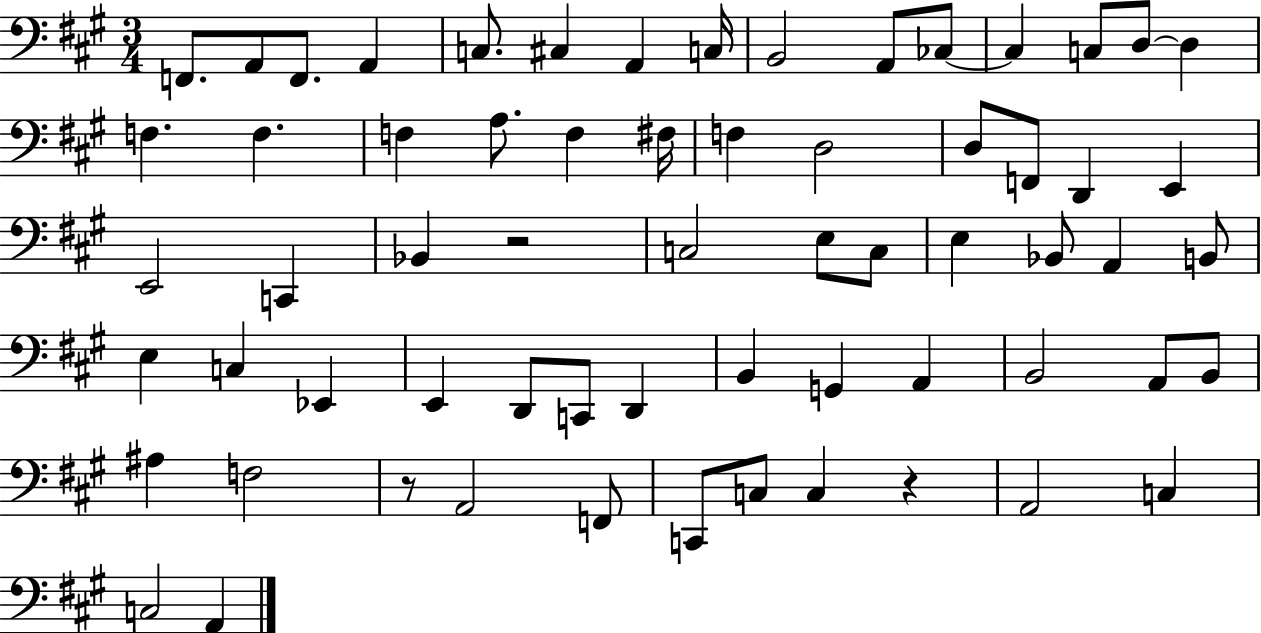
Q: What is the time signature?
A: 3/4